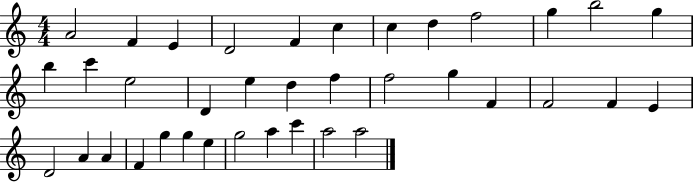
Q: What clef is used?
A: treble